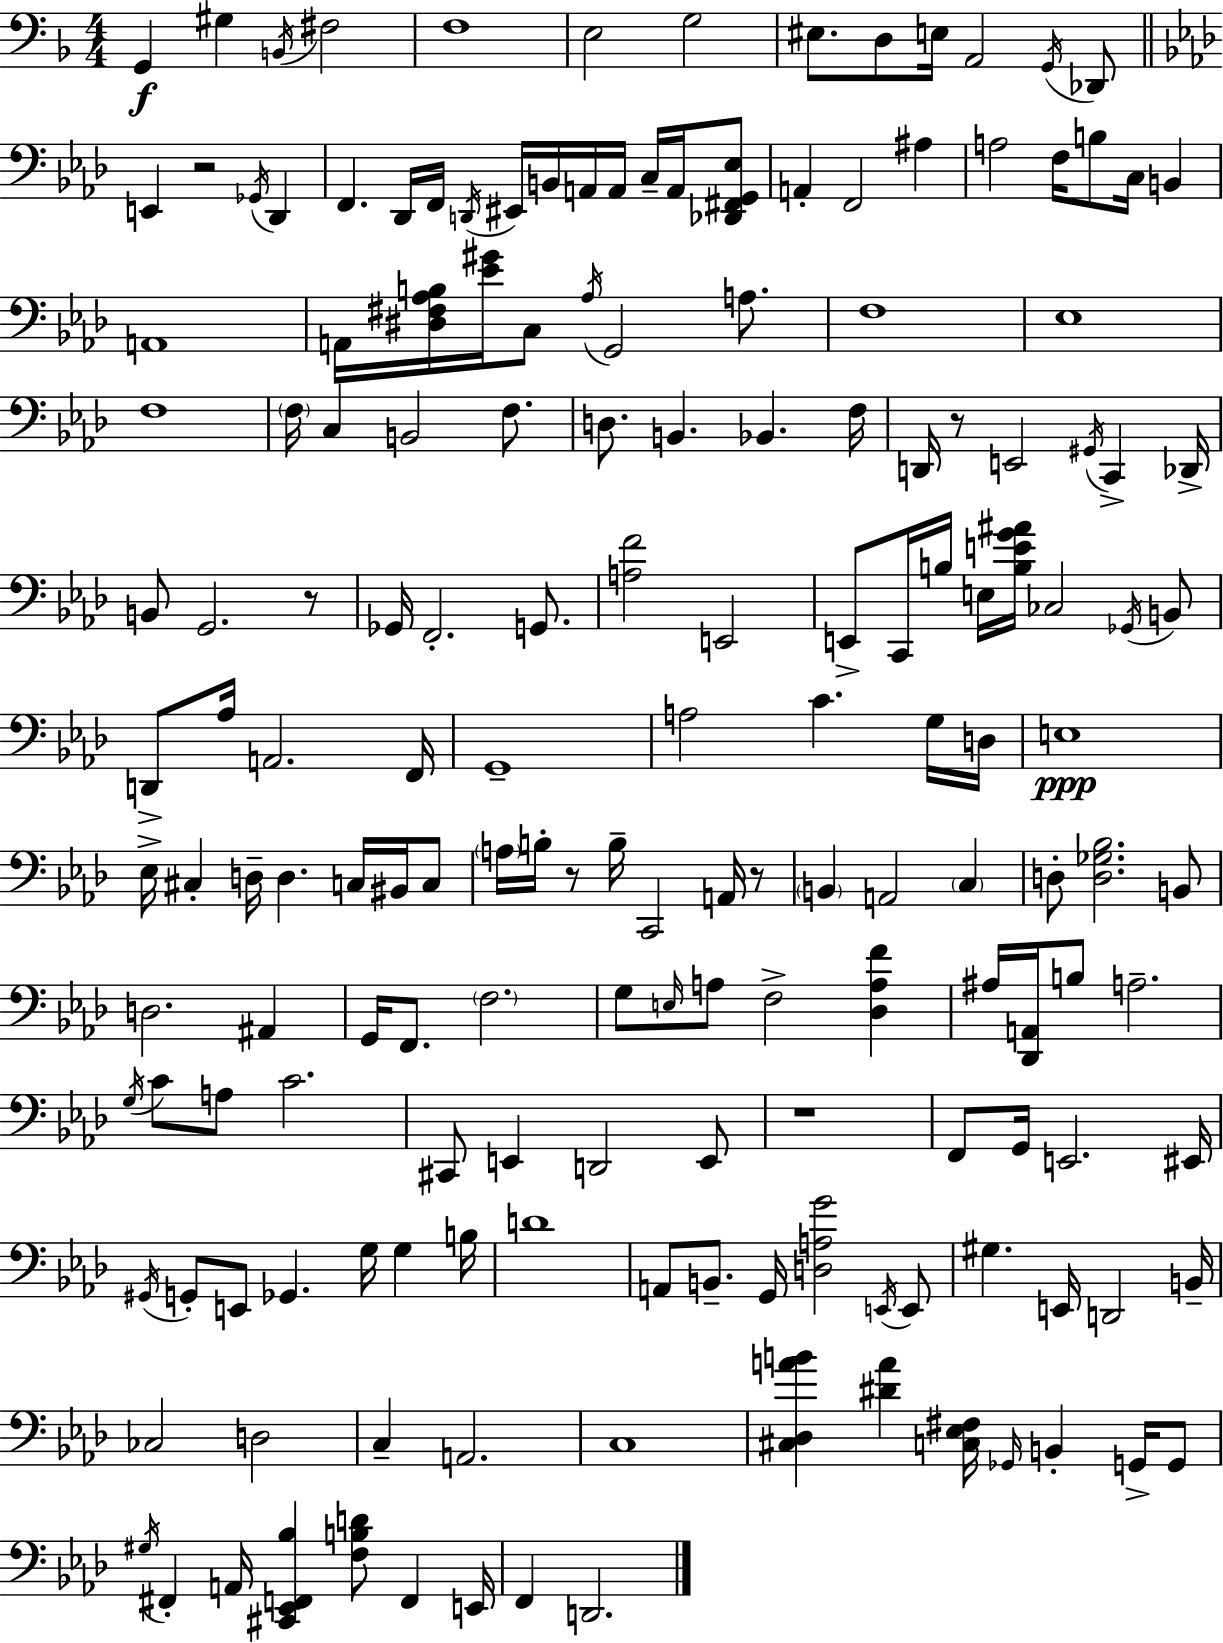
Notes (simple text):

G2/q G#3/q {B2/s} F#3/h F3/w E3/h G3/h E#3/e. D3/e E3/s A2/h {G2/s} Db2/e E2/q R/h {Gb2/s} Db2/q F2/q. Db2/s F2/s {D2/s} E#2/s B2/s A2/s A2/s C3/s A2/s [Db2,F#2,G2,Eb3]/e A2/q F2/h A#3/q A3/h F3/s B3/e C3/s B2/q A2/w A2/s [D#3,F#3,Ab3,B3]/s [Eb4,G#4]/s C3/e {Ab3/s} G2/h A3/e. F3/w Eb3/w F3/w F3/s C3/q B2/h F3/e. D3/e. B2/q. Bb2/q. F3/s D2/s R/e E2/h {G#2/s} C2/q Db2/s B2/e G2/h. R/e Gb2/s F2/h. G2/e. [A3,F4]/h E2/h E2/e C2/s B3/s E3/s [B3,E4,G4,A#4]/s Cb3/h {Gb2/s} B2/e D2/e Ab3/s A2/h. F2/s G2/w A3/h C4/q. G3/s D3/s E3/w Eb3/s C#3/q D3/s D3/q. C3/s B#2/s C3/e A3/s B3/s R/e B3/s C2/h A2/s R/e B2/q A2/h C3/q D3/e [D3,Gb3,Bb3]/h. B2/e D3/h. A#2/q G2/s F2/e. F3/h. G3/e {E3/s} A3/e F3/h [Db3,A3,F4]/q A#3/s [Db2,A2]/s B3/e A3/h. {G3/s} C4/e A3/e C4/h. C#2/e E2/q D2/h E2/e R/w F2/e G2/s E2/h. E#2/s {G#2/s} G2/e E2/e Gb2/q. G3/s G3/q B3/s D4/w A2/e B2/e. G2/s [D3,A3,G4]/h {E2/s} E2/e G#3/q. E2/s D2/h B2/s Cb3/h D3/h C3/q A2/h. C3/w [C#3,Db3,A4,B4]/q [D#4,A4]/q [C3,Eb3,F#3]/s {Gb2/s} B2/q G2/s G2/e {G#3/s} F#2/q A2/s [C#2,Eb2,F2,Bb3]/q [F3,B3,D4]/e F2/q E2/s F2/q D2/h.